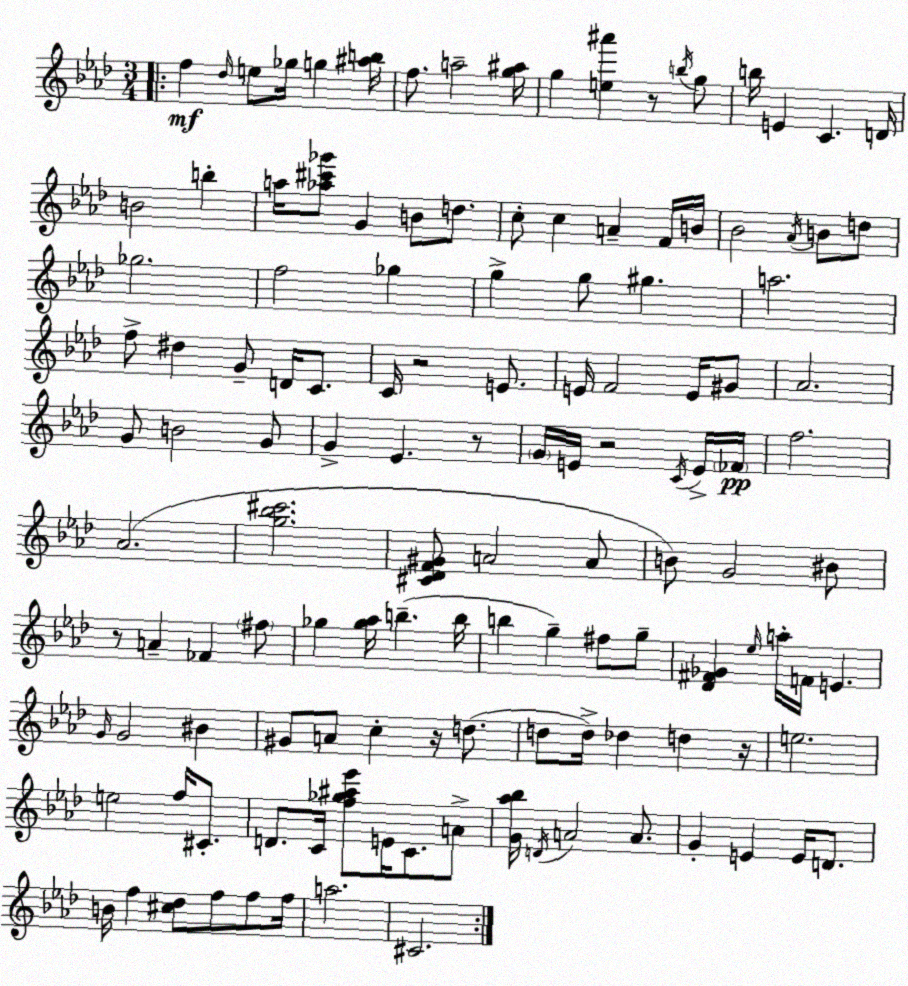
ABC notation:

X:1
T:
M:3/4
L:1/8
K:Ab
|: !mf!f2 {d/2} =e _g/2 =g2 [^a=b]/2 | f3/2 !tenuto!=a4 [g^a]/2 | g2 [=e^a']2 z {/=b/2} g | =b/2 =E2 C3 =D/2 |
=B4 .=b2 | =a/2 [_a^c'_g'] =G2 =B =d3/2 | .c c2 !tenuto!=A2 F/2 =B/2 | B4 {/A/2} =B =d |
_g6 | f4 _g2 | !accent!g2 g ^g3 | =a6 |
!accent!f ^d2 !tenuto!G =D/2 C3/2 | C/2 z4 =E3/2 | =E/2 F4 =E/2 ^G | A6 |
G =B4 G | !accent!G2 E3 z | G/2 =E/2 z4 {/C/2} !accent!=E/2 !pp!_F/2 | f6 |
(A6 | [gb^c']6 | [^CDF^G] =A4 =A | =B) G4 ^B |
z !tenuto!=A2 _F2 ^f | _g2 [_ga]/2 (!tenuto!=b3 =b/2 | =b2 !tenuto!g2) ^f !tenuto!g | [D^F_G]2 {e/2} .=a/2 =F/2 =E3 |
{G/2} G4 ^B2 | ^G =A .c2 z/2 (=d3/2 | =d !accent!=d/2) _d2 =d2 z/2 | =e6 |
=e4 f/2 .^C3/2 | =D3/2 C/2 [f_g^ae'] =E/2 C3/2 !accent!=A | [Gab]/2 {/=D/2} =A4 =A3/2 | .G2 =E2 =E/2 =D3/2 |
=B/2 f2 [^cd] f f f/2 | =a6 | ^C6 :|